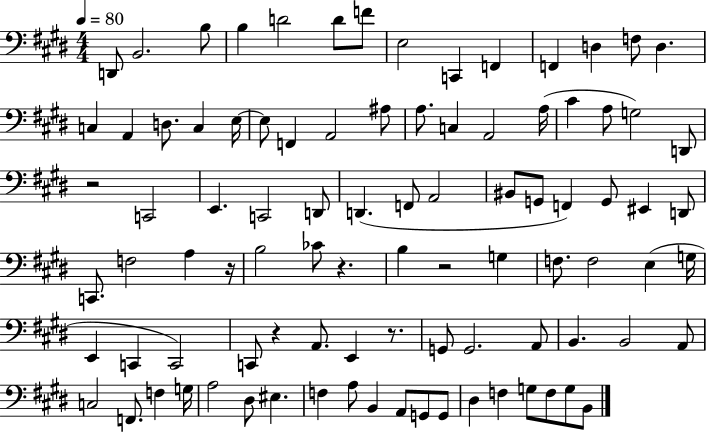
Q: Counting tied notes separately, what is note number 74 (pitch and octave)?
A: E#3